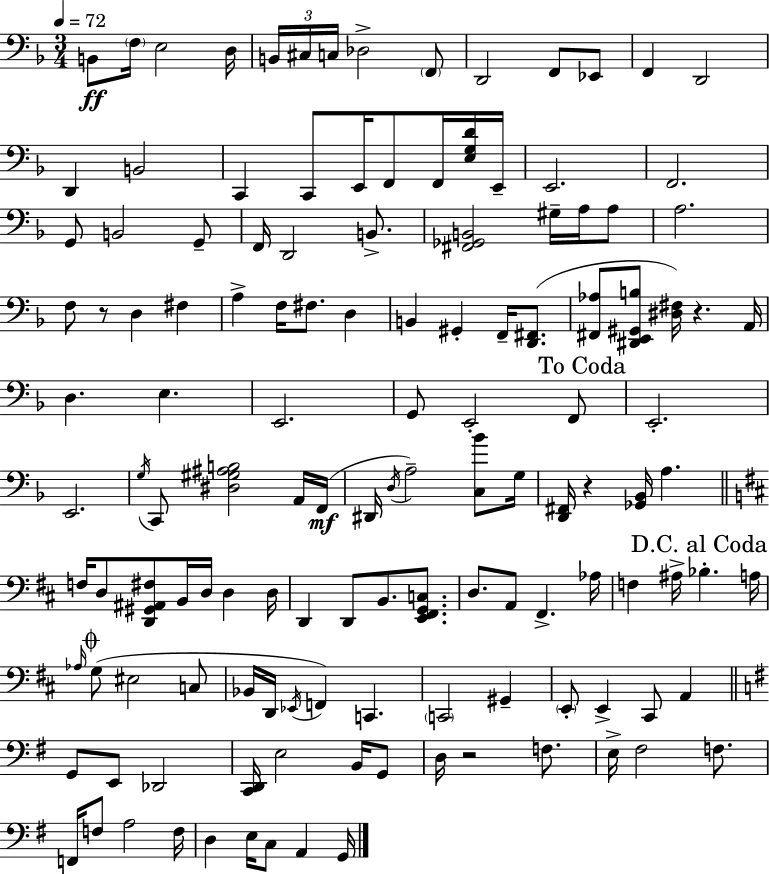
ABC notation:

X:1
T:
M:3/4
L:1/8
Q:1/4=72
K:Dm clef=bass
!ff!=B,, F,/2 E,4 D,/2 | (3=B,,/2 ^C,/2 =C,/2 !accent!_D,4 F,, | D,,4 F,, _E,, | F,,2 D,,4 |
D,,2 =B,,4 | C,,2 C,, E,,/2 F,, F,,/2 [E,G,D]/2 !tenuto!E,,/2 | E,,6 | F,,6 |
G,, =B,,4 !tenuto!G,, | F,,/2 D,,4 !accent!=B,,3/2 | [^F,,_G,,=B,,]4 !tenuto!^G,/2 A,/2 A, | A,6 |
F, z D,2 ^F,2 | !accent!A,2 F,/2 ^F,3/2 D,2 | =B,,2 .^G,,2 !tenuto!F,,/2 ([D,,^F,,]3/2 | [^F,,_A,] [^D,,E,,^G,,=B,] [^D,^F,]/2) z3 =A,,/2 |
D,3 E,3 | E,,6 | G,, .E,,4 F,, "^To Coda"| .E,,6 |
E,,6 | {/G,/2} C,, [^D,^G,^A,=B,]4 =A,,/2 (!mf!F,,/2 | ^D,,/2 {/=D,/2} !tenuto!A,4) [C,B] G,/2 | [D,,^F,,]/2 z2 [_G,,B,,]/2 A,3 ||
K:Bm clef=bass
=F,/2 D, [D,,^G,,^A,,^F,] B,,/2 D,/2 D,2 D,/2 | D,,2 D,, B,,3/2 [E,,F,,G,,=C,]3/2 | D,3/2 A,, !accent!F,,3 _A,/2 | =F,2 !accent!^A,/2 ._B,3 =A,/2 "^D.C. al Coda"|
{_A,/2} (!coda!G, ^E,4 =C, | _B,,/2 D,,/2 {/_E,,/2} =F,,2) =C,,3 | =C,,4 !tenuto!^G,,2 | .E,, !accent!E,,2 C,, A,,2 ||
K:Em clef=bass
G,, E,, _D,,4 | [C,,D,,]/2 E,4 B,,/2 G,, | D,/2 z4 =F,3/2 | !accent!E,/2 F,4 =F,3/2 |
=F,,/2 =F, A,4 =F,/2 | D,2 E,/2 C, A,,2 G,,/2 |]